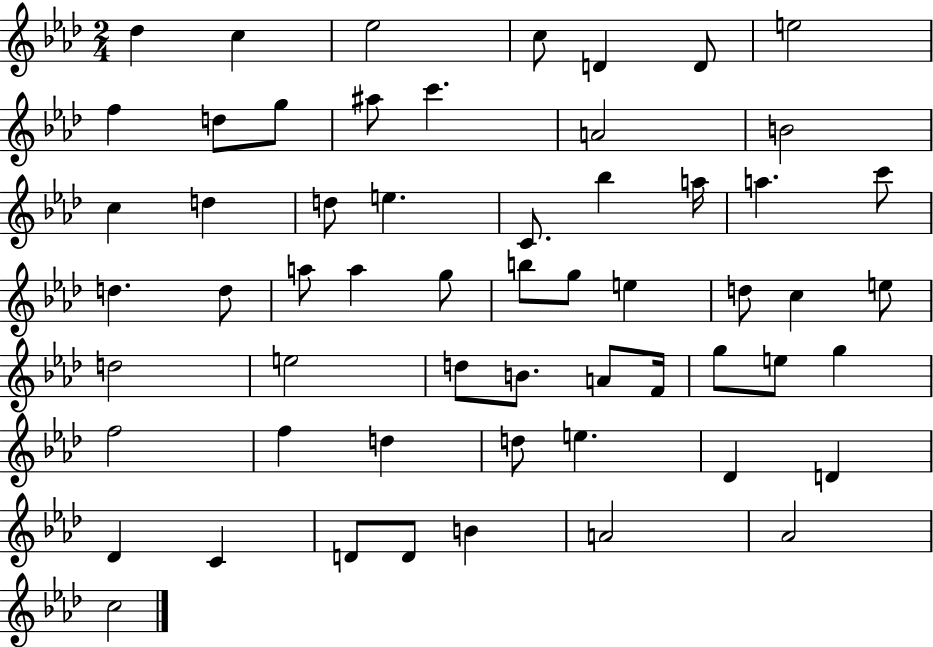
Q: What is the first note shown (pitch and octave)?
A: Db5